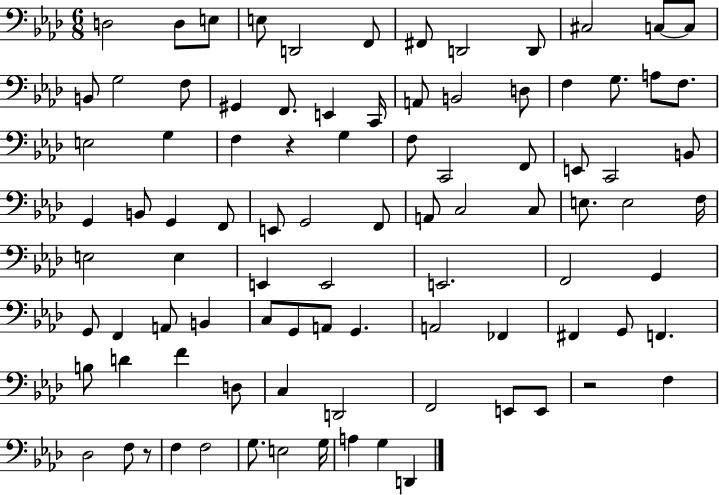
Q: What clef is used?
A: bass